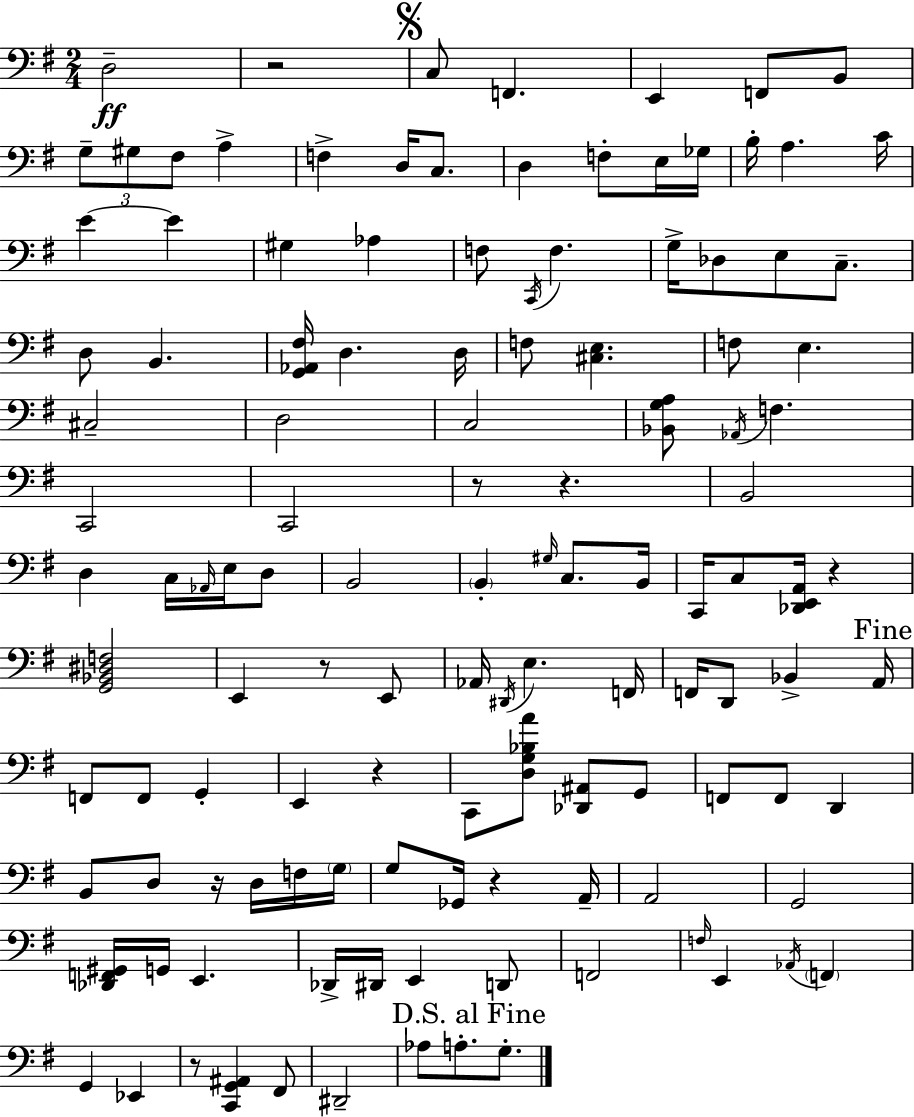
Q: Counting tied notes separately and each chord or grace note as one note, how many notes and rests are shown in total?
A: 123